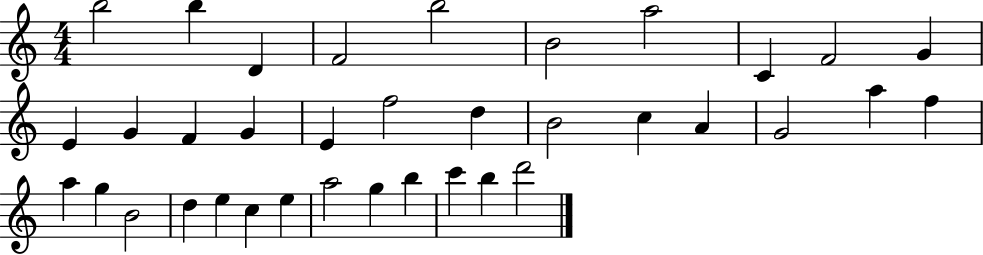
B5/h B5/q D4/q F4/h B5/h B4/h A5/h C4/q F4/h G4/q E4/q G4/q F4/q G4/q E4/q F5/h D5/q B4/h C5/q A4/q G4/h A5/q F5/q A5/q G5/q B4/h D5/q E5/q C5/q E5/q A5/h G5/q B5/q C6/q B5/q D6/h